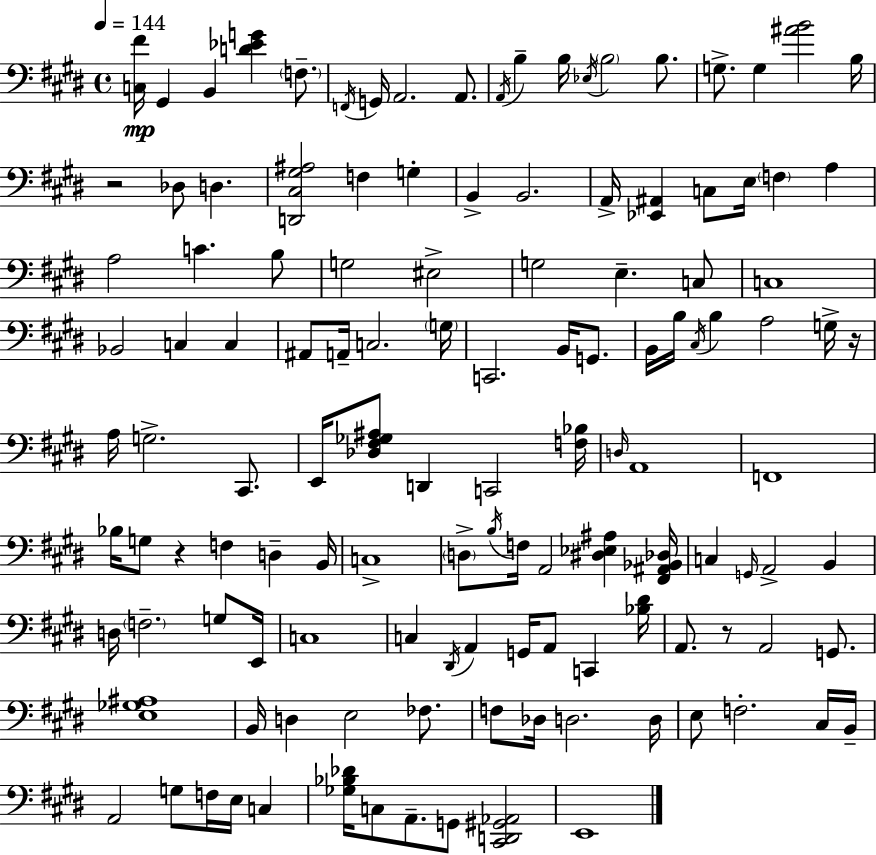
[C3,F#4]/s G#2/q B2/q [D4,Eb4,G4]/q F3/e. {F2/s} G2/s A2/h. A2/e. {A2/s} B3/q B3/s {Eb3/s} B3/h B3/e. G3/e. G3/q [A#4,B4]/h B3/s R/h Db3/e D3/q. [D2,C#3,G#3,A#3]/h F3/q G3/q B2/q B2/h. A2/s [Eb2,A#2]/q C3/e E3/s F3/q A3/q A3/h C4/q. B3/e G3/h E#3/h G3/h E3/q. C3/e C3/w Bb2/h C3/q C3/q A#2/e A2/s C3/h. G3/s C2/h. B2/s G2/e. B2/s B3/s {C#3/s} B3/q A3/h G3/s R/s A3/s G3/h. C#2/e. E2/s [Db3,F#3,Gb3,A#3]/e D2/q C2/h [F3,Bb3]/s {D3/s} A2/w F2/w Bb3/s G3/e R/q F3/q D3/q B2/s C3/w D3/e {B3/s} F3/s A2/h [D#3,Eb3,A#3]/q [F#2,A#2,Bb2,Db3]/s C3/q {G2/s} A2/h B2/q D3/s F3/h. G3/e E2/s C3/w C3/q {D#2/s} A2/q G2/s A2/e C2/q [Bb3,D#4]/s A2/e. R/e A2/h G2/e. [E3,Gb3,A#3]/w B2/s D3/q E3/h Fb3/e. F3/e Db3/s D3/h. D3/s E3/e F3/h. C#3/s B2/s A2/h G3/e F3/s E3/s C3/q [Gb3,Bb3,Db4]/s C3/e A2/e. G2/e [C#2,D2,G#2,Ab2]/h E2/w